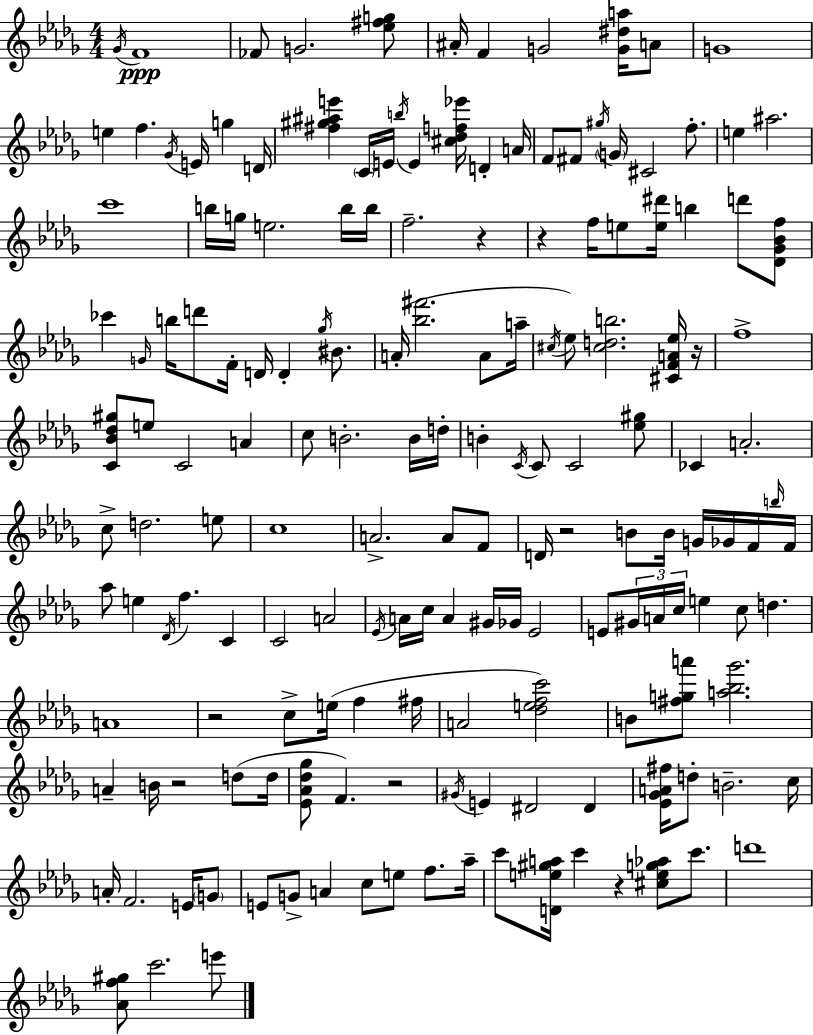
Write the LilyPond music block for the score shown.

{
  \clef treble
  \numericTimeSignature
  \time 4/4
  \key bes \minor
  \acciaccatura { ges'16 }\ppp f'1 | fes'8 g'2. <ees'' fis'' g''>8 | ais'16-. f'4 g'2 <g' dis'' a''>16 a'8 | g'1 | \break e''4 f''4. \acciaccatura { ges'16 } e'16 g''4 d'16 | <fis'' gis'' ais'' e'''>4 \parenthesize c'16 e'16 \acciaccatura { b''16 } e'4 <cis'' des'' f'' ees'''>16 d'4-. a'16 | f'8 fis'8 \acciaccatura { gis''16 } \parenthesize g'16 cis'2 f''8.-. | e''4 ais''2. | \break c'''1 | b''16 g''16 e''2. b''16 b''16 | f''2.-- r4 | r4 f''16 e''8 <e'' dis'''>16 b''4 d'''8 <des' ges' bes' f''>8 | \break ces'''4 \grace { g'16 } b''16 d'''8 f'16-. d'16 d'4-. \acciaccatura { ges''16 } bis'8. | a'16-.( <bes'' fis'''>2. a'8 a''16-- | \acciaccatura { cis''16 }) ees''8 <cis'' d'' b''>2. <cis' f' a' ees''>16 r16 | f''1-> | \break <c' bes' des'' gis''>8 e''8 c'2 a'4 | c''8 b'2.-. b'16 d''16-. | b'4-. \acciaccatura { c'16 } c'8 c'2 <ees'' gis''>8 | ces'4 a'2.-. | \break c''8-> d''2. e''8 | c''1 | a'2.-> a'8 f'8 | d'16 r2 b'8 b'16 g'16 ges'16 f'16 \grace { b''16 } f'16 | \break aes''8 e''4 \acciaccatura { des'16 } f''4. c'4 | c'2 a'2 | \acciaccatura { ees'16 } a'16 c''16 a'4 gis'16 ges'16 ees'2 | e'8 \tuplet 3/2 { gis'16 a'16 c''16 } e''4 c''8 d''4. | \break a'1 | r2 c''8-> e''16( f''4 fis''16 | a'2 <des'' e'' f'' c'''>2) | b'8 <fis'' g'' a'''>8 <a'' bes'' ges'''>2. | \break a'4-- b'16 r2 d''8( d''16 | <ees' aes' des'' ges''>8 f'4.) r2 | \acciaccatura { gis'16 } e'4 dis'2 dis'4 | <ees' ges' a' fis''>16 d''8-. b'2.-- c''16 | \break a'16-. f'2. e'16 \parenthesize g'8 | e'8 g'8-> a'4 c''8 e''8 f''8. aes''16-- | c'''8 <d' e'' gis'' a''>16 c'''4 r4 <cis'' e'' g'' aes''>8 c'''8. | d'''1 | \break <aes' f'' gis''>8 c'''2. e'''8 | \bar "|."
}